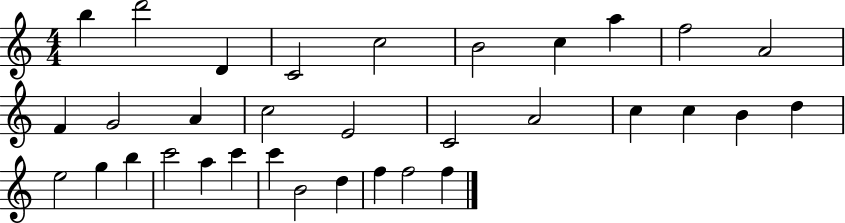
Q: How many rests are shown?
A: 0